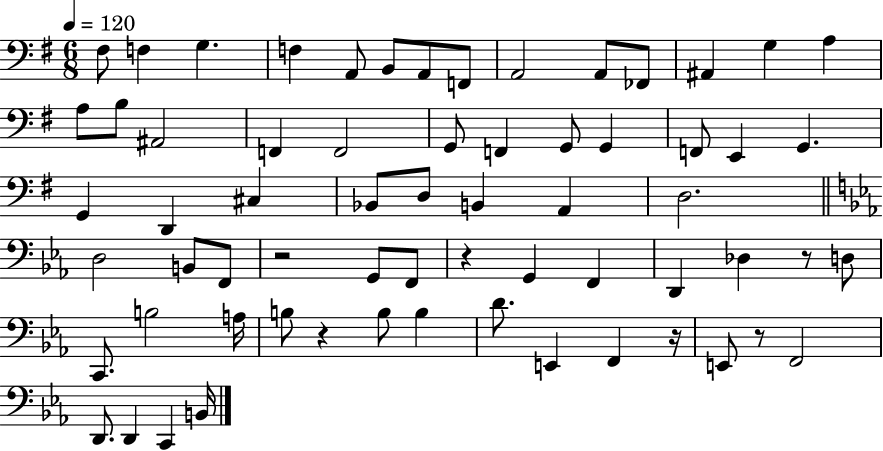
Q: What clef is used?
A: bass